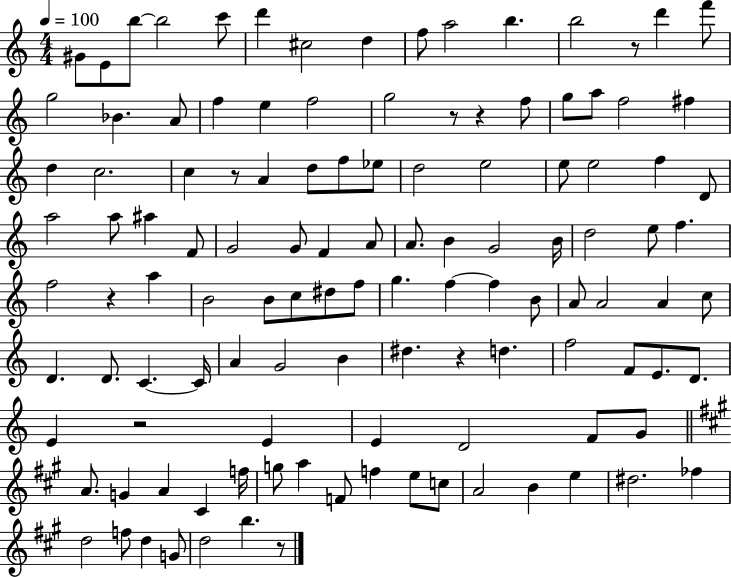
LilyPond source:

{
  \clef treble
  \numericTimeSignature
  \time 4/4
  \key c \major
  \tempo 4 = 100
  gis'8 e'8 b''8~ b''2 c'''8 | d'''4 cis''2 d''4 | f''8 a''2 b''4. | b''2 r8 d'''4 f'''8 | \break g''2 bes'4. a'8 | f''4 e''4 f''2 | g''2 r8 r4 f''8 | g''8 a''8 f''2 fis''4 | \break d''4 c''2. | c''4 r8 a'4 d''8 f''8 ees''8 | d''2 e''2 | e''8 e''2 f''4 d'8 | \break a''2 a''8 ais''4 f'8 | g'2 g'8 f'4 a'8 | a'8. b'4 g'2 b'16 | d''2 e''8 f''4. | \break f''2 r4 a''4 | b'2 b'8 c''8 dis''8 f''8 | g''4. f''4~ f''4 b'8 | a'8 a'2 a'4 c''8 | \break d'4. d'8. c'4.~ c'16 | a'4 g'2 b'4 | dis''4. r4 d''4. | f''2 f'8 e'8. d'8. | \break e'4 r2 e'4 | e'4 d'2 f'8 g'8 | \bar "||" \break \key a \major a'8. g'4 a'4 cis'4 f''16 | g''8 a''4 f'8 f''4 e''8 c''8 | a'2 b'4 e''4 | dis''2. fes''4 | \break d''2 f''8 d''4 g'8 | d''2 b''4. r8 | \bar "|."
}